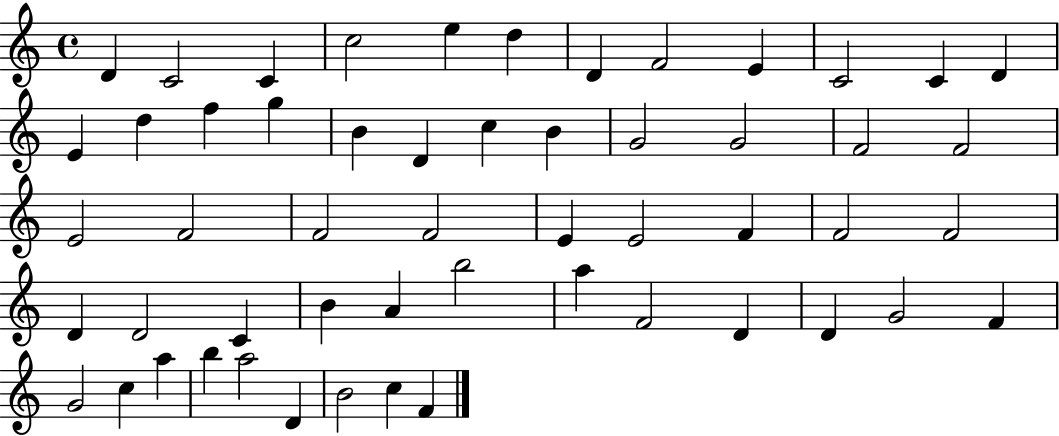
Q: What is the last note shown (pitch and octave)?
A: F4